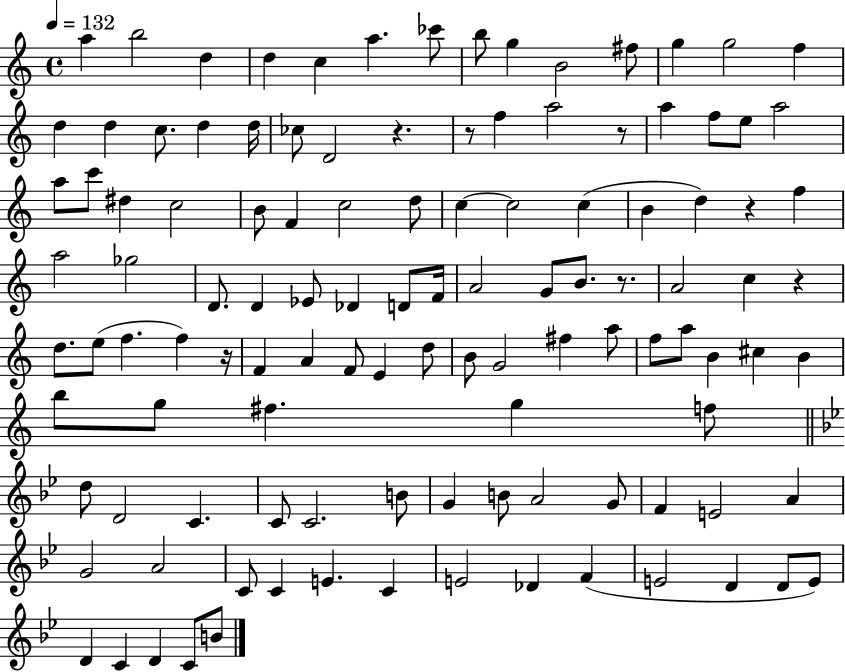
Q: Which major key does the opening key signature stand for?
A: C major